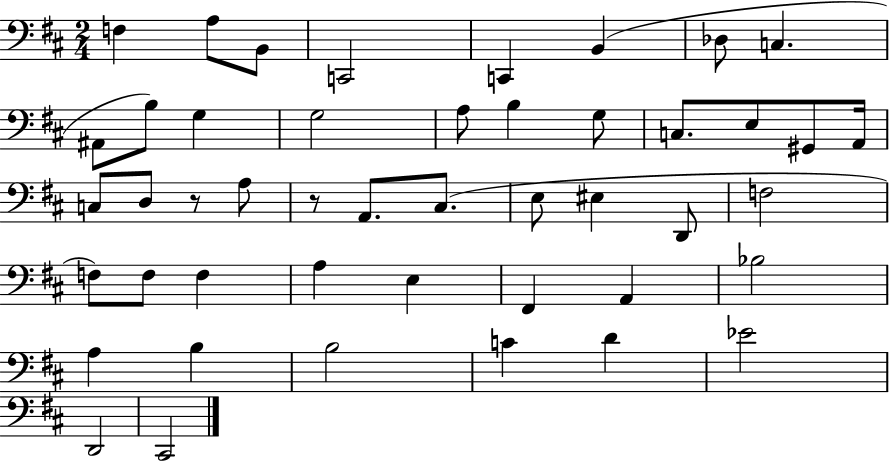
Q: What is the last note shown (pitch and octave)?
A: C#2